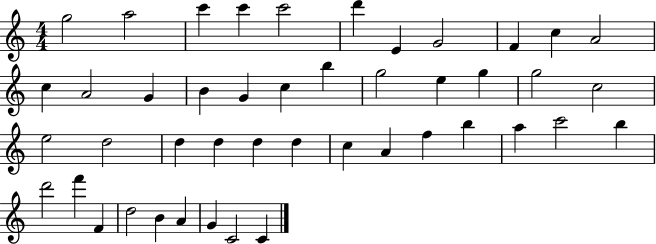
G5/h A5/h C6/q C6/q C6/h D6/q E4/q G4/h F4/q C5/q A4/h C5/q A4/h G4/q B4/q G4/q C5/q B5/q G5/h E5/q G5/q G5/h C5/h E5/h D5/h D5/q D5/q D5/q D5/q C5/q A4/q F5/q B5/q A5/q C6/h B5/q D6/h F6/q F4/q D5/h B4/q A4/q G4/q C4/h C4/q